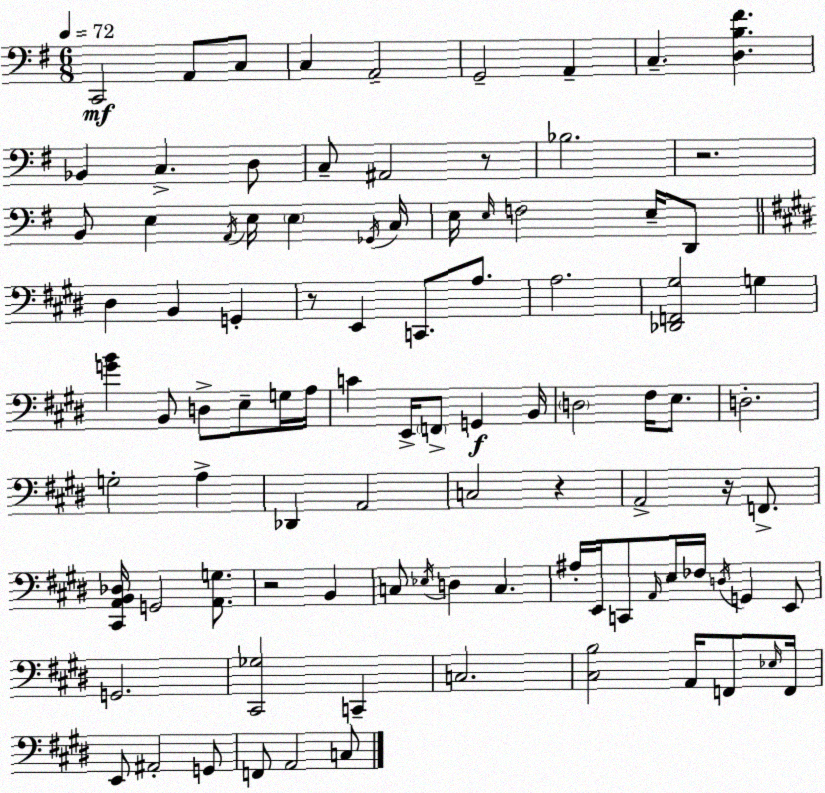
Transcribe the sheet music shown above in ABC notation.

X:1
T:
M:6/8
L:1/8
Q:1/4=72
K:G clef=bass
!mf!C,,4 A,, C, | C,2 !tenuto!A,,4 | !tenuto!G,,4 !tenuto!A,,2 | !tenuto!C,3 [D,B,F]3 |
_B,,2 !accent!C,3 D, | !tenuto!C, ^A,,4 z | _B,6 | z6 |
B,, E,2 {/A,,/2} E,/2 E,2 {/_G,,/2} C,/2 | E,/2 {E,/2} =F,4 !tenuto!E,/2 D,, ||
K:E clef=bass
D,2 B,,2 .=G,,2 | z E,,2 =C,,3/2 A,3/2 | A,6 | [_D,,=F,,G,]4 =G,2 |
[=GB]2 B,, !accent!=D, !tenuto!E, =G,/2 A,/2 | =C2 !accent!E,,/2 !accent!=F,, !f!=G,,2 B,,/2 | =D,4 F,/2 E,3/2 | .=D,6 |
.=G,4 !accent!A,2 | _D,,2 A,,4 | =C,4 z2 | !accent!A,,4 z/2 !accent!=F,,3/2 |
[C,,A,,B,,_D,]/2 =G,,4 [A,,=G,]3/2 | z4 B,,2 | =C, {/_E,/2} =D,2 =C,3 | .^A,/2 E,,/2 =C,, {=A,,/2} E,/2 _F,/2 {/=D,/2} =G,,2 E,, |
=G,,6 | [C,,_G,]4 !tenuto!=C,,2 | =C,6 | [C,B,]4 A,,/2 =F,, {_E,/2} =F,,/2 |
E,, .^A,,4 =G,, | =F,, A,,4 =C, |]